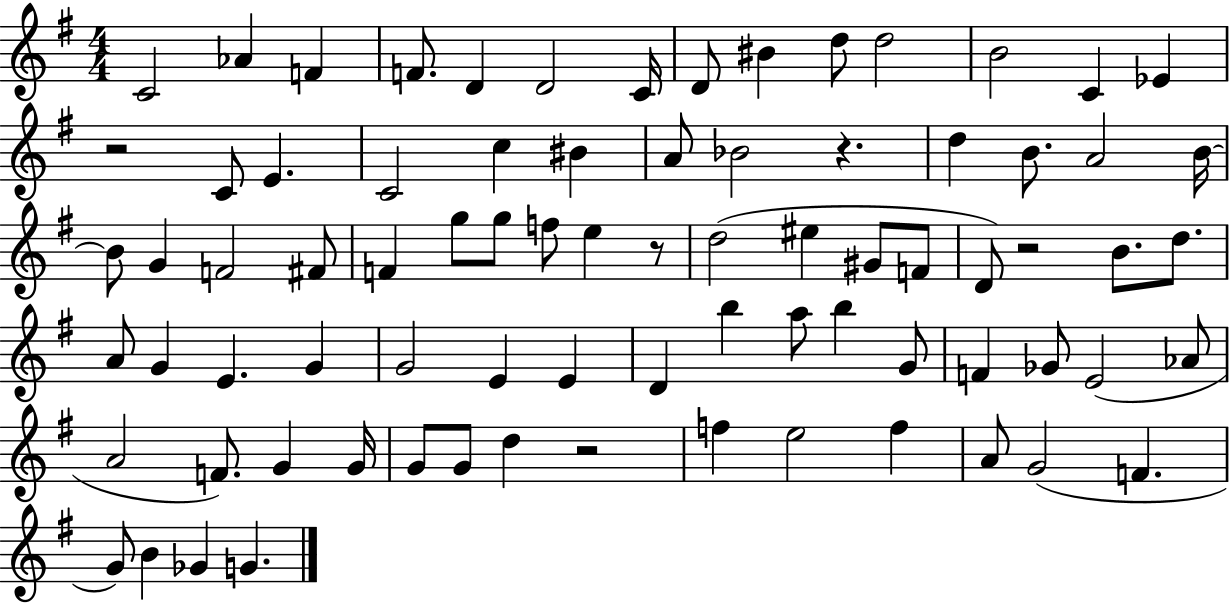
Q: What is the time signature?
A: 4/4